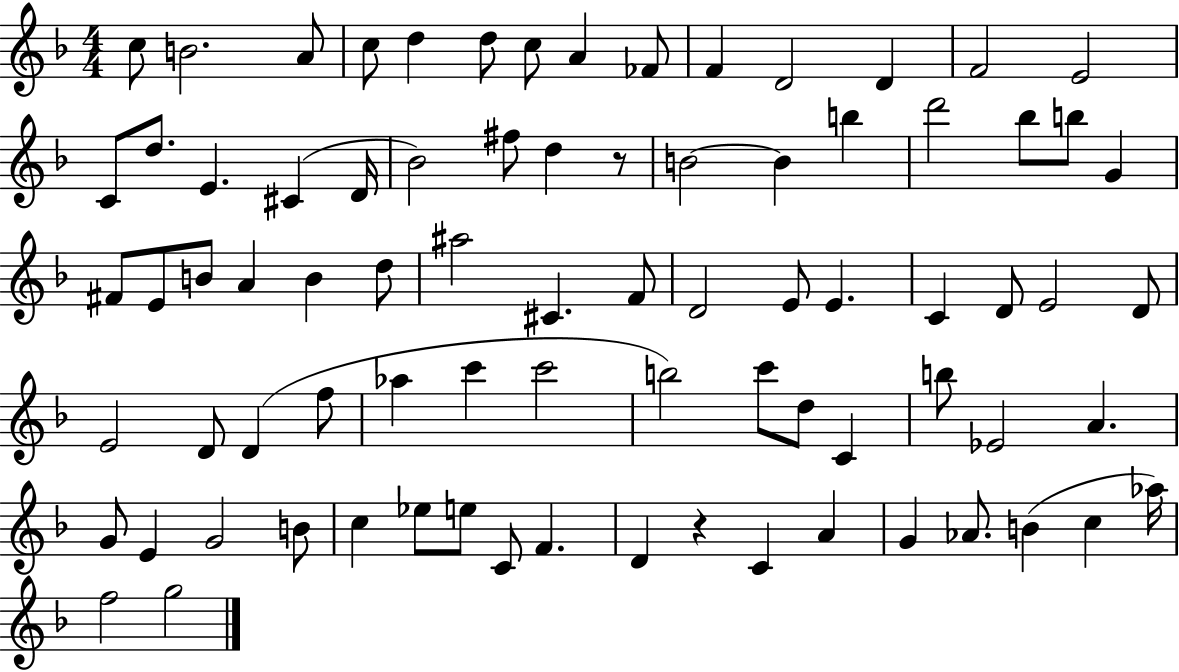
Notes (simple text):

C5/e B4/h. A4/e C5/e D5/q D5/e C5/e A4/q Fb4/e F4/q D4/h D4/q F4/h E4/h C4/e D5/e. E4/q. C#4/q D4/s Bb4/h F#5/e D5/q R/e B4/h B4/q B5/q D6/h Bb5/e B5/e G4/q F#4/e E4/e B4/e A4/q B4/q D5/e A#5/h C#4/q. F4/e D4/h E4/e E4/q. C4/q D4/e E4/h D4/e E4/h D4/e D4/q F5/e Ab5/q C6/q C6/h B5/h C6/e D5/e C4/q B5/e Eb4/h A4/q. G4/e E4/q G4/h B4/e C5/q Eb5/e E5/e C4/e F4/q. D4/q R/q C4/q A4/q G4/q Ab4/e. B4/q C5/q Ab5/s F5/h G5/h